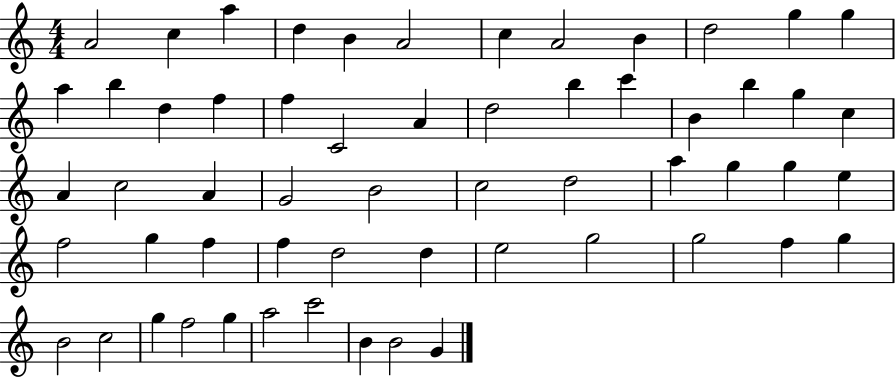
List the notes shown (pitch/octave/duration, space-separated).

A4/h C5/q A5/q D5/q B4/q A4/h C5/q A4/h B4/q D5/h G5/q G5/q A5/q B5/q D5/q F5/q F5/q C4/h A4/q D5/h B5/q C6/q B4/q B5/q G5/q C5/q A4/q C5/h A4/q G4/h B4/h C5/h D5/h A5/q G5/q G5/q E5/q F5/h G5/q F5/q F5/q D5/h D5/q E5/h G5/h G5/h F5/q G5/q B4/h C5/h G5/q F5/h G5/q A5/h C6/h B4/q B4/h G4/q